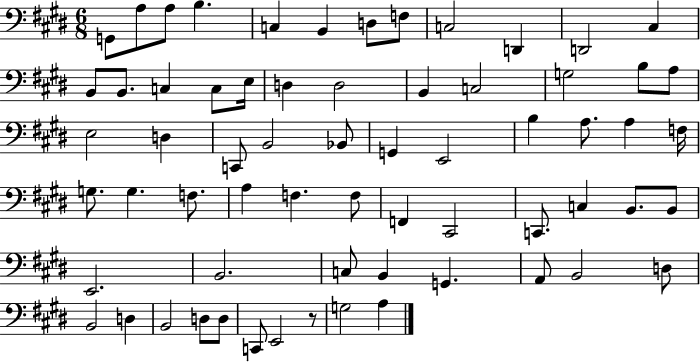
X:1
T:
M:6/8
L:1/8
K:E clef=bass
=G,, A, A, B,3 | =C,2 B,,2 =D, =F, | =C,4 =D,,2 | =D,,4 C,2 |
B,, B,,3/2 =C,2 =C, E,/2 | =D,2 =D,4 | B,,2 =C,4 | =G,4 B, A, |
E,4 =D,2 | =C,, B,,4 _B,, | =G,,2 E,,4 | B,2 A,3/2 A,2 =F,/2 |
=G,3/2 =G,3 =F,3/2 | A,2 =F,3 =F, | =F,,2 C,,4 | =C,,3/2 =C,2 B,,3/2 B,, |
E,,6 | B,,6 | =C, B,,2 =G,,3 | A,, B,,4 =D, |
B,,4 =D,2 | B,,4 =D, =D, | =C,, E,,4 z | =G,4 A,2 |]